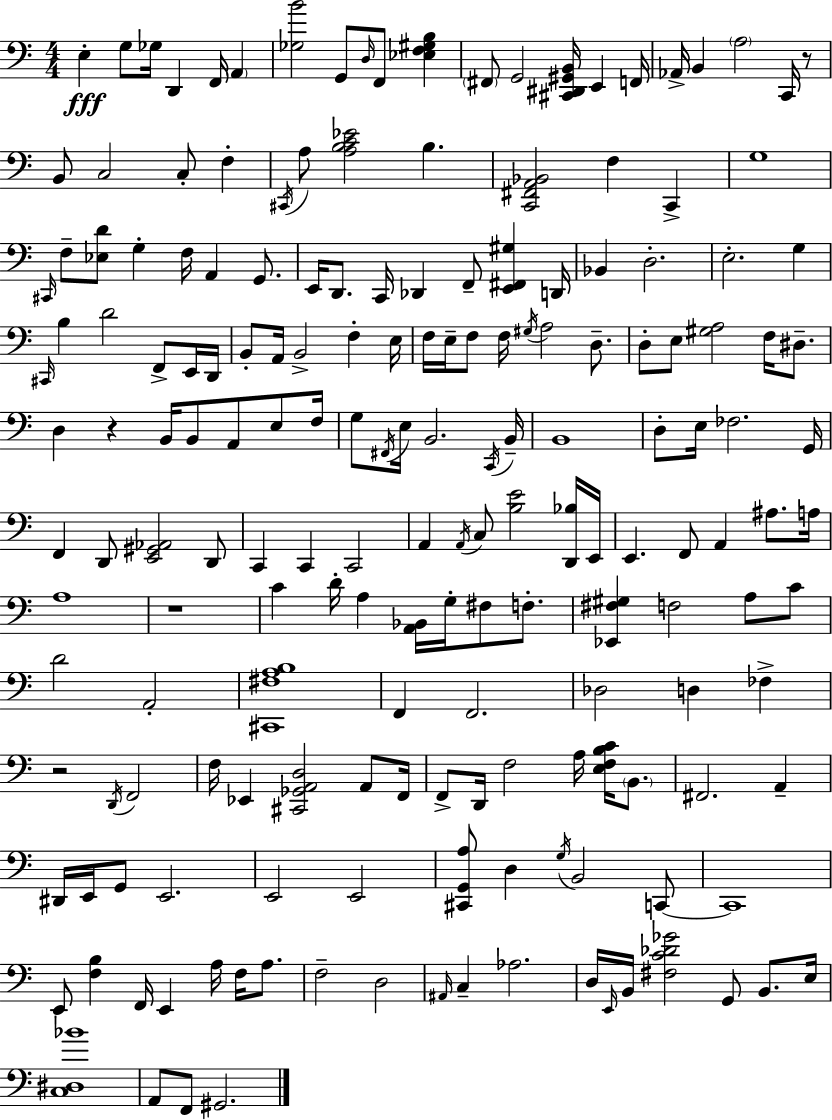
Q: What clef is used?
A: bass